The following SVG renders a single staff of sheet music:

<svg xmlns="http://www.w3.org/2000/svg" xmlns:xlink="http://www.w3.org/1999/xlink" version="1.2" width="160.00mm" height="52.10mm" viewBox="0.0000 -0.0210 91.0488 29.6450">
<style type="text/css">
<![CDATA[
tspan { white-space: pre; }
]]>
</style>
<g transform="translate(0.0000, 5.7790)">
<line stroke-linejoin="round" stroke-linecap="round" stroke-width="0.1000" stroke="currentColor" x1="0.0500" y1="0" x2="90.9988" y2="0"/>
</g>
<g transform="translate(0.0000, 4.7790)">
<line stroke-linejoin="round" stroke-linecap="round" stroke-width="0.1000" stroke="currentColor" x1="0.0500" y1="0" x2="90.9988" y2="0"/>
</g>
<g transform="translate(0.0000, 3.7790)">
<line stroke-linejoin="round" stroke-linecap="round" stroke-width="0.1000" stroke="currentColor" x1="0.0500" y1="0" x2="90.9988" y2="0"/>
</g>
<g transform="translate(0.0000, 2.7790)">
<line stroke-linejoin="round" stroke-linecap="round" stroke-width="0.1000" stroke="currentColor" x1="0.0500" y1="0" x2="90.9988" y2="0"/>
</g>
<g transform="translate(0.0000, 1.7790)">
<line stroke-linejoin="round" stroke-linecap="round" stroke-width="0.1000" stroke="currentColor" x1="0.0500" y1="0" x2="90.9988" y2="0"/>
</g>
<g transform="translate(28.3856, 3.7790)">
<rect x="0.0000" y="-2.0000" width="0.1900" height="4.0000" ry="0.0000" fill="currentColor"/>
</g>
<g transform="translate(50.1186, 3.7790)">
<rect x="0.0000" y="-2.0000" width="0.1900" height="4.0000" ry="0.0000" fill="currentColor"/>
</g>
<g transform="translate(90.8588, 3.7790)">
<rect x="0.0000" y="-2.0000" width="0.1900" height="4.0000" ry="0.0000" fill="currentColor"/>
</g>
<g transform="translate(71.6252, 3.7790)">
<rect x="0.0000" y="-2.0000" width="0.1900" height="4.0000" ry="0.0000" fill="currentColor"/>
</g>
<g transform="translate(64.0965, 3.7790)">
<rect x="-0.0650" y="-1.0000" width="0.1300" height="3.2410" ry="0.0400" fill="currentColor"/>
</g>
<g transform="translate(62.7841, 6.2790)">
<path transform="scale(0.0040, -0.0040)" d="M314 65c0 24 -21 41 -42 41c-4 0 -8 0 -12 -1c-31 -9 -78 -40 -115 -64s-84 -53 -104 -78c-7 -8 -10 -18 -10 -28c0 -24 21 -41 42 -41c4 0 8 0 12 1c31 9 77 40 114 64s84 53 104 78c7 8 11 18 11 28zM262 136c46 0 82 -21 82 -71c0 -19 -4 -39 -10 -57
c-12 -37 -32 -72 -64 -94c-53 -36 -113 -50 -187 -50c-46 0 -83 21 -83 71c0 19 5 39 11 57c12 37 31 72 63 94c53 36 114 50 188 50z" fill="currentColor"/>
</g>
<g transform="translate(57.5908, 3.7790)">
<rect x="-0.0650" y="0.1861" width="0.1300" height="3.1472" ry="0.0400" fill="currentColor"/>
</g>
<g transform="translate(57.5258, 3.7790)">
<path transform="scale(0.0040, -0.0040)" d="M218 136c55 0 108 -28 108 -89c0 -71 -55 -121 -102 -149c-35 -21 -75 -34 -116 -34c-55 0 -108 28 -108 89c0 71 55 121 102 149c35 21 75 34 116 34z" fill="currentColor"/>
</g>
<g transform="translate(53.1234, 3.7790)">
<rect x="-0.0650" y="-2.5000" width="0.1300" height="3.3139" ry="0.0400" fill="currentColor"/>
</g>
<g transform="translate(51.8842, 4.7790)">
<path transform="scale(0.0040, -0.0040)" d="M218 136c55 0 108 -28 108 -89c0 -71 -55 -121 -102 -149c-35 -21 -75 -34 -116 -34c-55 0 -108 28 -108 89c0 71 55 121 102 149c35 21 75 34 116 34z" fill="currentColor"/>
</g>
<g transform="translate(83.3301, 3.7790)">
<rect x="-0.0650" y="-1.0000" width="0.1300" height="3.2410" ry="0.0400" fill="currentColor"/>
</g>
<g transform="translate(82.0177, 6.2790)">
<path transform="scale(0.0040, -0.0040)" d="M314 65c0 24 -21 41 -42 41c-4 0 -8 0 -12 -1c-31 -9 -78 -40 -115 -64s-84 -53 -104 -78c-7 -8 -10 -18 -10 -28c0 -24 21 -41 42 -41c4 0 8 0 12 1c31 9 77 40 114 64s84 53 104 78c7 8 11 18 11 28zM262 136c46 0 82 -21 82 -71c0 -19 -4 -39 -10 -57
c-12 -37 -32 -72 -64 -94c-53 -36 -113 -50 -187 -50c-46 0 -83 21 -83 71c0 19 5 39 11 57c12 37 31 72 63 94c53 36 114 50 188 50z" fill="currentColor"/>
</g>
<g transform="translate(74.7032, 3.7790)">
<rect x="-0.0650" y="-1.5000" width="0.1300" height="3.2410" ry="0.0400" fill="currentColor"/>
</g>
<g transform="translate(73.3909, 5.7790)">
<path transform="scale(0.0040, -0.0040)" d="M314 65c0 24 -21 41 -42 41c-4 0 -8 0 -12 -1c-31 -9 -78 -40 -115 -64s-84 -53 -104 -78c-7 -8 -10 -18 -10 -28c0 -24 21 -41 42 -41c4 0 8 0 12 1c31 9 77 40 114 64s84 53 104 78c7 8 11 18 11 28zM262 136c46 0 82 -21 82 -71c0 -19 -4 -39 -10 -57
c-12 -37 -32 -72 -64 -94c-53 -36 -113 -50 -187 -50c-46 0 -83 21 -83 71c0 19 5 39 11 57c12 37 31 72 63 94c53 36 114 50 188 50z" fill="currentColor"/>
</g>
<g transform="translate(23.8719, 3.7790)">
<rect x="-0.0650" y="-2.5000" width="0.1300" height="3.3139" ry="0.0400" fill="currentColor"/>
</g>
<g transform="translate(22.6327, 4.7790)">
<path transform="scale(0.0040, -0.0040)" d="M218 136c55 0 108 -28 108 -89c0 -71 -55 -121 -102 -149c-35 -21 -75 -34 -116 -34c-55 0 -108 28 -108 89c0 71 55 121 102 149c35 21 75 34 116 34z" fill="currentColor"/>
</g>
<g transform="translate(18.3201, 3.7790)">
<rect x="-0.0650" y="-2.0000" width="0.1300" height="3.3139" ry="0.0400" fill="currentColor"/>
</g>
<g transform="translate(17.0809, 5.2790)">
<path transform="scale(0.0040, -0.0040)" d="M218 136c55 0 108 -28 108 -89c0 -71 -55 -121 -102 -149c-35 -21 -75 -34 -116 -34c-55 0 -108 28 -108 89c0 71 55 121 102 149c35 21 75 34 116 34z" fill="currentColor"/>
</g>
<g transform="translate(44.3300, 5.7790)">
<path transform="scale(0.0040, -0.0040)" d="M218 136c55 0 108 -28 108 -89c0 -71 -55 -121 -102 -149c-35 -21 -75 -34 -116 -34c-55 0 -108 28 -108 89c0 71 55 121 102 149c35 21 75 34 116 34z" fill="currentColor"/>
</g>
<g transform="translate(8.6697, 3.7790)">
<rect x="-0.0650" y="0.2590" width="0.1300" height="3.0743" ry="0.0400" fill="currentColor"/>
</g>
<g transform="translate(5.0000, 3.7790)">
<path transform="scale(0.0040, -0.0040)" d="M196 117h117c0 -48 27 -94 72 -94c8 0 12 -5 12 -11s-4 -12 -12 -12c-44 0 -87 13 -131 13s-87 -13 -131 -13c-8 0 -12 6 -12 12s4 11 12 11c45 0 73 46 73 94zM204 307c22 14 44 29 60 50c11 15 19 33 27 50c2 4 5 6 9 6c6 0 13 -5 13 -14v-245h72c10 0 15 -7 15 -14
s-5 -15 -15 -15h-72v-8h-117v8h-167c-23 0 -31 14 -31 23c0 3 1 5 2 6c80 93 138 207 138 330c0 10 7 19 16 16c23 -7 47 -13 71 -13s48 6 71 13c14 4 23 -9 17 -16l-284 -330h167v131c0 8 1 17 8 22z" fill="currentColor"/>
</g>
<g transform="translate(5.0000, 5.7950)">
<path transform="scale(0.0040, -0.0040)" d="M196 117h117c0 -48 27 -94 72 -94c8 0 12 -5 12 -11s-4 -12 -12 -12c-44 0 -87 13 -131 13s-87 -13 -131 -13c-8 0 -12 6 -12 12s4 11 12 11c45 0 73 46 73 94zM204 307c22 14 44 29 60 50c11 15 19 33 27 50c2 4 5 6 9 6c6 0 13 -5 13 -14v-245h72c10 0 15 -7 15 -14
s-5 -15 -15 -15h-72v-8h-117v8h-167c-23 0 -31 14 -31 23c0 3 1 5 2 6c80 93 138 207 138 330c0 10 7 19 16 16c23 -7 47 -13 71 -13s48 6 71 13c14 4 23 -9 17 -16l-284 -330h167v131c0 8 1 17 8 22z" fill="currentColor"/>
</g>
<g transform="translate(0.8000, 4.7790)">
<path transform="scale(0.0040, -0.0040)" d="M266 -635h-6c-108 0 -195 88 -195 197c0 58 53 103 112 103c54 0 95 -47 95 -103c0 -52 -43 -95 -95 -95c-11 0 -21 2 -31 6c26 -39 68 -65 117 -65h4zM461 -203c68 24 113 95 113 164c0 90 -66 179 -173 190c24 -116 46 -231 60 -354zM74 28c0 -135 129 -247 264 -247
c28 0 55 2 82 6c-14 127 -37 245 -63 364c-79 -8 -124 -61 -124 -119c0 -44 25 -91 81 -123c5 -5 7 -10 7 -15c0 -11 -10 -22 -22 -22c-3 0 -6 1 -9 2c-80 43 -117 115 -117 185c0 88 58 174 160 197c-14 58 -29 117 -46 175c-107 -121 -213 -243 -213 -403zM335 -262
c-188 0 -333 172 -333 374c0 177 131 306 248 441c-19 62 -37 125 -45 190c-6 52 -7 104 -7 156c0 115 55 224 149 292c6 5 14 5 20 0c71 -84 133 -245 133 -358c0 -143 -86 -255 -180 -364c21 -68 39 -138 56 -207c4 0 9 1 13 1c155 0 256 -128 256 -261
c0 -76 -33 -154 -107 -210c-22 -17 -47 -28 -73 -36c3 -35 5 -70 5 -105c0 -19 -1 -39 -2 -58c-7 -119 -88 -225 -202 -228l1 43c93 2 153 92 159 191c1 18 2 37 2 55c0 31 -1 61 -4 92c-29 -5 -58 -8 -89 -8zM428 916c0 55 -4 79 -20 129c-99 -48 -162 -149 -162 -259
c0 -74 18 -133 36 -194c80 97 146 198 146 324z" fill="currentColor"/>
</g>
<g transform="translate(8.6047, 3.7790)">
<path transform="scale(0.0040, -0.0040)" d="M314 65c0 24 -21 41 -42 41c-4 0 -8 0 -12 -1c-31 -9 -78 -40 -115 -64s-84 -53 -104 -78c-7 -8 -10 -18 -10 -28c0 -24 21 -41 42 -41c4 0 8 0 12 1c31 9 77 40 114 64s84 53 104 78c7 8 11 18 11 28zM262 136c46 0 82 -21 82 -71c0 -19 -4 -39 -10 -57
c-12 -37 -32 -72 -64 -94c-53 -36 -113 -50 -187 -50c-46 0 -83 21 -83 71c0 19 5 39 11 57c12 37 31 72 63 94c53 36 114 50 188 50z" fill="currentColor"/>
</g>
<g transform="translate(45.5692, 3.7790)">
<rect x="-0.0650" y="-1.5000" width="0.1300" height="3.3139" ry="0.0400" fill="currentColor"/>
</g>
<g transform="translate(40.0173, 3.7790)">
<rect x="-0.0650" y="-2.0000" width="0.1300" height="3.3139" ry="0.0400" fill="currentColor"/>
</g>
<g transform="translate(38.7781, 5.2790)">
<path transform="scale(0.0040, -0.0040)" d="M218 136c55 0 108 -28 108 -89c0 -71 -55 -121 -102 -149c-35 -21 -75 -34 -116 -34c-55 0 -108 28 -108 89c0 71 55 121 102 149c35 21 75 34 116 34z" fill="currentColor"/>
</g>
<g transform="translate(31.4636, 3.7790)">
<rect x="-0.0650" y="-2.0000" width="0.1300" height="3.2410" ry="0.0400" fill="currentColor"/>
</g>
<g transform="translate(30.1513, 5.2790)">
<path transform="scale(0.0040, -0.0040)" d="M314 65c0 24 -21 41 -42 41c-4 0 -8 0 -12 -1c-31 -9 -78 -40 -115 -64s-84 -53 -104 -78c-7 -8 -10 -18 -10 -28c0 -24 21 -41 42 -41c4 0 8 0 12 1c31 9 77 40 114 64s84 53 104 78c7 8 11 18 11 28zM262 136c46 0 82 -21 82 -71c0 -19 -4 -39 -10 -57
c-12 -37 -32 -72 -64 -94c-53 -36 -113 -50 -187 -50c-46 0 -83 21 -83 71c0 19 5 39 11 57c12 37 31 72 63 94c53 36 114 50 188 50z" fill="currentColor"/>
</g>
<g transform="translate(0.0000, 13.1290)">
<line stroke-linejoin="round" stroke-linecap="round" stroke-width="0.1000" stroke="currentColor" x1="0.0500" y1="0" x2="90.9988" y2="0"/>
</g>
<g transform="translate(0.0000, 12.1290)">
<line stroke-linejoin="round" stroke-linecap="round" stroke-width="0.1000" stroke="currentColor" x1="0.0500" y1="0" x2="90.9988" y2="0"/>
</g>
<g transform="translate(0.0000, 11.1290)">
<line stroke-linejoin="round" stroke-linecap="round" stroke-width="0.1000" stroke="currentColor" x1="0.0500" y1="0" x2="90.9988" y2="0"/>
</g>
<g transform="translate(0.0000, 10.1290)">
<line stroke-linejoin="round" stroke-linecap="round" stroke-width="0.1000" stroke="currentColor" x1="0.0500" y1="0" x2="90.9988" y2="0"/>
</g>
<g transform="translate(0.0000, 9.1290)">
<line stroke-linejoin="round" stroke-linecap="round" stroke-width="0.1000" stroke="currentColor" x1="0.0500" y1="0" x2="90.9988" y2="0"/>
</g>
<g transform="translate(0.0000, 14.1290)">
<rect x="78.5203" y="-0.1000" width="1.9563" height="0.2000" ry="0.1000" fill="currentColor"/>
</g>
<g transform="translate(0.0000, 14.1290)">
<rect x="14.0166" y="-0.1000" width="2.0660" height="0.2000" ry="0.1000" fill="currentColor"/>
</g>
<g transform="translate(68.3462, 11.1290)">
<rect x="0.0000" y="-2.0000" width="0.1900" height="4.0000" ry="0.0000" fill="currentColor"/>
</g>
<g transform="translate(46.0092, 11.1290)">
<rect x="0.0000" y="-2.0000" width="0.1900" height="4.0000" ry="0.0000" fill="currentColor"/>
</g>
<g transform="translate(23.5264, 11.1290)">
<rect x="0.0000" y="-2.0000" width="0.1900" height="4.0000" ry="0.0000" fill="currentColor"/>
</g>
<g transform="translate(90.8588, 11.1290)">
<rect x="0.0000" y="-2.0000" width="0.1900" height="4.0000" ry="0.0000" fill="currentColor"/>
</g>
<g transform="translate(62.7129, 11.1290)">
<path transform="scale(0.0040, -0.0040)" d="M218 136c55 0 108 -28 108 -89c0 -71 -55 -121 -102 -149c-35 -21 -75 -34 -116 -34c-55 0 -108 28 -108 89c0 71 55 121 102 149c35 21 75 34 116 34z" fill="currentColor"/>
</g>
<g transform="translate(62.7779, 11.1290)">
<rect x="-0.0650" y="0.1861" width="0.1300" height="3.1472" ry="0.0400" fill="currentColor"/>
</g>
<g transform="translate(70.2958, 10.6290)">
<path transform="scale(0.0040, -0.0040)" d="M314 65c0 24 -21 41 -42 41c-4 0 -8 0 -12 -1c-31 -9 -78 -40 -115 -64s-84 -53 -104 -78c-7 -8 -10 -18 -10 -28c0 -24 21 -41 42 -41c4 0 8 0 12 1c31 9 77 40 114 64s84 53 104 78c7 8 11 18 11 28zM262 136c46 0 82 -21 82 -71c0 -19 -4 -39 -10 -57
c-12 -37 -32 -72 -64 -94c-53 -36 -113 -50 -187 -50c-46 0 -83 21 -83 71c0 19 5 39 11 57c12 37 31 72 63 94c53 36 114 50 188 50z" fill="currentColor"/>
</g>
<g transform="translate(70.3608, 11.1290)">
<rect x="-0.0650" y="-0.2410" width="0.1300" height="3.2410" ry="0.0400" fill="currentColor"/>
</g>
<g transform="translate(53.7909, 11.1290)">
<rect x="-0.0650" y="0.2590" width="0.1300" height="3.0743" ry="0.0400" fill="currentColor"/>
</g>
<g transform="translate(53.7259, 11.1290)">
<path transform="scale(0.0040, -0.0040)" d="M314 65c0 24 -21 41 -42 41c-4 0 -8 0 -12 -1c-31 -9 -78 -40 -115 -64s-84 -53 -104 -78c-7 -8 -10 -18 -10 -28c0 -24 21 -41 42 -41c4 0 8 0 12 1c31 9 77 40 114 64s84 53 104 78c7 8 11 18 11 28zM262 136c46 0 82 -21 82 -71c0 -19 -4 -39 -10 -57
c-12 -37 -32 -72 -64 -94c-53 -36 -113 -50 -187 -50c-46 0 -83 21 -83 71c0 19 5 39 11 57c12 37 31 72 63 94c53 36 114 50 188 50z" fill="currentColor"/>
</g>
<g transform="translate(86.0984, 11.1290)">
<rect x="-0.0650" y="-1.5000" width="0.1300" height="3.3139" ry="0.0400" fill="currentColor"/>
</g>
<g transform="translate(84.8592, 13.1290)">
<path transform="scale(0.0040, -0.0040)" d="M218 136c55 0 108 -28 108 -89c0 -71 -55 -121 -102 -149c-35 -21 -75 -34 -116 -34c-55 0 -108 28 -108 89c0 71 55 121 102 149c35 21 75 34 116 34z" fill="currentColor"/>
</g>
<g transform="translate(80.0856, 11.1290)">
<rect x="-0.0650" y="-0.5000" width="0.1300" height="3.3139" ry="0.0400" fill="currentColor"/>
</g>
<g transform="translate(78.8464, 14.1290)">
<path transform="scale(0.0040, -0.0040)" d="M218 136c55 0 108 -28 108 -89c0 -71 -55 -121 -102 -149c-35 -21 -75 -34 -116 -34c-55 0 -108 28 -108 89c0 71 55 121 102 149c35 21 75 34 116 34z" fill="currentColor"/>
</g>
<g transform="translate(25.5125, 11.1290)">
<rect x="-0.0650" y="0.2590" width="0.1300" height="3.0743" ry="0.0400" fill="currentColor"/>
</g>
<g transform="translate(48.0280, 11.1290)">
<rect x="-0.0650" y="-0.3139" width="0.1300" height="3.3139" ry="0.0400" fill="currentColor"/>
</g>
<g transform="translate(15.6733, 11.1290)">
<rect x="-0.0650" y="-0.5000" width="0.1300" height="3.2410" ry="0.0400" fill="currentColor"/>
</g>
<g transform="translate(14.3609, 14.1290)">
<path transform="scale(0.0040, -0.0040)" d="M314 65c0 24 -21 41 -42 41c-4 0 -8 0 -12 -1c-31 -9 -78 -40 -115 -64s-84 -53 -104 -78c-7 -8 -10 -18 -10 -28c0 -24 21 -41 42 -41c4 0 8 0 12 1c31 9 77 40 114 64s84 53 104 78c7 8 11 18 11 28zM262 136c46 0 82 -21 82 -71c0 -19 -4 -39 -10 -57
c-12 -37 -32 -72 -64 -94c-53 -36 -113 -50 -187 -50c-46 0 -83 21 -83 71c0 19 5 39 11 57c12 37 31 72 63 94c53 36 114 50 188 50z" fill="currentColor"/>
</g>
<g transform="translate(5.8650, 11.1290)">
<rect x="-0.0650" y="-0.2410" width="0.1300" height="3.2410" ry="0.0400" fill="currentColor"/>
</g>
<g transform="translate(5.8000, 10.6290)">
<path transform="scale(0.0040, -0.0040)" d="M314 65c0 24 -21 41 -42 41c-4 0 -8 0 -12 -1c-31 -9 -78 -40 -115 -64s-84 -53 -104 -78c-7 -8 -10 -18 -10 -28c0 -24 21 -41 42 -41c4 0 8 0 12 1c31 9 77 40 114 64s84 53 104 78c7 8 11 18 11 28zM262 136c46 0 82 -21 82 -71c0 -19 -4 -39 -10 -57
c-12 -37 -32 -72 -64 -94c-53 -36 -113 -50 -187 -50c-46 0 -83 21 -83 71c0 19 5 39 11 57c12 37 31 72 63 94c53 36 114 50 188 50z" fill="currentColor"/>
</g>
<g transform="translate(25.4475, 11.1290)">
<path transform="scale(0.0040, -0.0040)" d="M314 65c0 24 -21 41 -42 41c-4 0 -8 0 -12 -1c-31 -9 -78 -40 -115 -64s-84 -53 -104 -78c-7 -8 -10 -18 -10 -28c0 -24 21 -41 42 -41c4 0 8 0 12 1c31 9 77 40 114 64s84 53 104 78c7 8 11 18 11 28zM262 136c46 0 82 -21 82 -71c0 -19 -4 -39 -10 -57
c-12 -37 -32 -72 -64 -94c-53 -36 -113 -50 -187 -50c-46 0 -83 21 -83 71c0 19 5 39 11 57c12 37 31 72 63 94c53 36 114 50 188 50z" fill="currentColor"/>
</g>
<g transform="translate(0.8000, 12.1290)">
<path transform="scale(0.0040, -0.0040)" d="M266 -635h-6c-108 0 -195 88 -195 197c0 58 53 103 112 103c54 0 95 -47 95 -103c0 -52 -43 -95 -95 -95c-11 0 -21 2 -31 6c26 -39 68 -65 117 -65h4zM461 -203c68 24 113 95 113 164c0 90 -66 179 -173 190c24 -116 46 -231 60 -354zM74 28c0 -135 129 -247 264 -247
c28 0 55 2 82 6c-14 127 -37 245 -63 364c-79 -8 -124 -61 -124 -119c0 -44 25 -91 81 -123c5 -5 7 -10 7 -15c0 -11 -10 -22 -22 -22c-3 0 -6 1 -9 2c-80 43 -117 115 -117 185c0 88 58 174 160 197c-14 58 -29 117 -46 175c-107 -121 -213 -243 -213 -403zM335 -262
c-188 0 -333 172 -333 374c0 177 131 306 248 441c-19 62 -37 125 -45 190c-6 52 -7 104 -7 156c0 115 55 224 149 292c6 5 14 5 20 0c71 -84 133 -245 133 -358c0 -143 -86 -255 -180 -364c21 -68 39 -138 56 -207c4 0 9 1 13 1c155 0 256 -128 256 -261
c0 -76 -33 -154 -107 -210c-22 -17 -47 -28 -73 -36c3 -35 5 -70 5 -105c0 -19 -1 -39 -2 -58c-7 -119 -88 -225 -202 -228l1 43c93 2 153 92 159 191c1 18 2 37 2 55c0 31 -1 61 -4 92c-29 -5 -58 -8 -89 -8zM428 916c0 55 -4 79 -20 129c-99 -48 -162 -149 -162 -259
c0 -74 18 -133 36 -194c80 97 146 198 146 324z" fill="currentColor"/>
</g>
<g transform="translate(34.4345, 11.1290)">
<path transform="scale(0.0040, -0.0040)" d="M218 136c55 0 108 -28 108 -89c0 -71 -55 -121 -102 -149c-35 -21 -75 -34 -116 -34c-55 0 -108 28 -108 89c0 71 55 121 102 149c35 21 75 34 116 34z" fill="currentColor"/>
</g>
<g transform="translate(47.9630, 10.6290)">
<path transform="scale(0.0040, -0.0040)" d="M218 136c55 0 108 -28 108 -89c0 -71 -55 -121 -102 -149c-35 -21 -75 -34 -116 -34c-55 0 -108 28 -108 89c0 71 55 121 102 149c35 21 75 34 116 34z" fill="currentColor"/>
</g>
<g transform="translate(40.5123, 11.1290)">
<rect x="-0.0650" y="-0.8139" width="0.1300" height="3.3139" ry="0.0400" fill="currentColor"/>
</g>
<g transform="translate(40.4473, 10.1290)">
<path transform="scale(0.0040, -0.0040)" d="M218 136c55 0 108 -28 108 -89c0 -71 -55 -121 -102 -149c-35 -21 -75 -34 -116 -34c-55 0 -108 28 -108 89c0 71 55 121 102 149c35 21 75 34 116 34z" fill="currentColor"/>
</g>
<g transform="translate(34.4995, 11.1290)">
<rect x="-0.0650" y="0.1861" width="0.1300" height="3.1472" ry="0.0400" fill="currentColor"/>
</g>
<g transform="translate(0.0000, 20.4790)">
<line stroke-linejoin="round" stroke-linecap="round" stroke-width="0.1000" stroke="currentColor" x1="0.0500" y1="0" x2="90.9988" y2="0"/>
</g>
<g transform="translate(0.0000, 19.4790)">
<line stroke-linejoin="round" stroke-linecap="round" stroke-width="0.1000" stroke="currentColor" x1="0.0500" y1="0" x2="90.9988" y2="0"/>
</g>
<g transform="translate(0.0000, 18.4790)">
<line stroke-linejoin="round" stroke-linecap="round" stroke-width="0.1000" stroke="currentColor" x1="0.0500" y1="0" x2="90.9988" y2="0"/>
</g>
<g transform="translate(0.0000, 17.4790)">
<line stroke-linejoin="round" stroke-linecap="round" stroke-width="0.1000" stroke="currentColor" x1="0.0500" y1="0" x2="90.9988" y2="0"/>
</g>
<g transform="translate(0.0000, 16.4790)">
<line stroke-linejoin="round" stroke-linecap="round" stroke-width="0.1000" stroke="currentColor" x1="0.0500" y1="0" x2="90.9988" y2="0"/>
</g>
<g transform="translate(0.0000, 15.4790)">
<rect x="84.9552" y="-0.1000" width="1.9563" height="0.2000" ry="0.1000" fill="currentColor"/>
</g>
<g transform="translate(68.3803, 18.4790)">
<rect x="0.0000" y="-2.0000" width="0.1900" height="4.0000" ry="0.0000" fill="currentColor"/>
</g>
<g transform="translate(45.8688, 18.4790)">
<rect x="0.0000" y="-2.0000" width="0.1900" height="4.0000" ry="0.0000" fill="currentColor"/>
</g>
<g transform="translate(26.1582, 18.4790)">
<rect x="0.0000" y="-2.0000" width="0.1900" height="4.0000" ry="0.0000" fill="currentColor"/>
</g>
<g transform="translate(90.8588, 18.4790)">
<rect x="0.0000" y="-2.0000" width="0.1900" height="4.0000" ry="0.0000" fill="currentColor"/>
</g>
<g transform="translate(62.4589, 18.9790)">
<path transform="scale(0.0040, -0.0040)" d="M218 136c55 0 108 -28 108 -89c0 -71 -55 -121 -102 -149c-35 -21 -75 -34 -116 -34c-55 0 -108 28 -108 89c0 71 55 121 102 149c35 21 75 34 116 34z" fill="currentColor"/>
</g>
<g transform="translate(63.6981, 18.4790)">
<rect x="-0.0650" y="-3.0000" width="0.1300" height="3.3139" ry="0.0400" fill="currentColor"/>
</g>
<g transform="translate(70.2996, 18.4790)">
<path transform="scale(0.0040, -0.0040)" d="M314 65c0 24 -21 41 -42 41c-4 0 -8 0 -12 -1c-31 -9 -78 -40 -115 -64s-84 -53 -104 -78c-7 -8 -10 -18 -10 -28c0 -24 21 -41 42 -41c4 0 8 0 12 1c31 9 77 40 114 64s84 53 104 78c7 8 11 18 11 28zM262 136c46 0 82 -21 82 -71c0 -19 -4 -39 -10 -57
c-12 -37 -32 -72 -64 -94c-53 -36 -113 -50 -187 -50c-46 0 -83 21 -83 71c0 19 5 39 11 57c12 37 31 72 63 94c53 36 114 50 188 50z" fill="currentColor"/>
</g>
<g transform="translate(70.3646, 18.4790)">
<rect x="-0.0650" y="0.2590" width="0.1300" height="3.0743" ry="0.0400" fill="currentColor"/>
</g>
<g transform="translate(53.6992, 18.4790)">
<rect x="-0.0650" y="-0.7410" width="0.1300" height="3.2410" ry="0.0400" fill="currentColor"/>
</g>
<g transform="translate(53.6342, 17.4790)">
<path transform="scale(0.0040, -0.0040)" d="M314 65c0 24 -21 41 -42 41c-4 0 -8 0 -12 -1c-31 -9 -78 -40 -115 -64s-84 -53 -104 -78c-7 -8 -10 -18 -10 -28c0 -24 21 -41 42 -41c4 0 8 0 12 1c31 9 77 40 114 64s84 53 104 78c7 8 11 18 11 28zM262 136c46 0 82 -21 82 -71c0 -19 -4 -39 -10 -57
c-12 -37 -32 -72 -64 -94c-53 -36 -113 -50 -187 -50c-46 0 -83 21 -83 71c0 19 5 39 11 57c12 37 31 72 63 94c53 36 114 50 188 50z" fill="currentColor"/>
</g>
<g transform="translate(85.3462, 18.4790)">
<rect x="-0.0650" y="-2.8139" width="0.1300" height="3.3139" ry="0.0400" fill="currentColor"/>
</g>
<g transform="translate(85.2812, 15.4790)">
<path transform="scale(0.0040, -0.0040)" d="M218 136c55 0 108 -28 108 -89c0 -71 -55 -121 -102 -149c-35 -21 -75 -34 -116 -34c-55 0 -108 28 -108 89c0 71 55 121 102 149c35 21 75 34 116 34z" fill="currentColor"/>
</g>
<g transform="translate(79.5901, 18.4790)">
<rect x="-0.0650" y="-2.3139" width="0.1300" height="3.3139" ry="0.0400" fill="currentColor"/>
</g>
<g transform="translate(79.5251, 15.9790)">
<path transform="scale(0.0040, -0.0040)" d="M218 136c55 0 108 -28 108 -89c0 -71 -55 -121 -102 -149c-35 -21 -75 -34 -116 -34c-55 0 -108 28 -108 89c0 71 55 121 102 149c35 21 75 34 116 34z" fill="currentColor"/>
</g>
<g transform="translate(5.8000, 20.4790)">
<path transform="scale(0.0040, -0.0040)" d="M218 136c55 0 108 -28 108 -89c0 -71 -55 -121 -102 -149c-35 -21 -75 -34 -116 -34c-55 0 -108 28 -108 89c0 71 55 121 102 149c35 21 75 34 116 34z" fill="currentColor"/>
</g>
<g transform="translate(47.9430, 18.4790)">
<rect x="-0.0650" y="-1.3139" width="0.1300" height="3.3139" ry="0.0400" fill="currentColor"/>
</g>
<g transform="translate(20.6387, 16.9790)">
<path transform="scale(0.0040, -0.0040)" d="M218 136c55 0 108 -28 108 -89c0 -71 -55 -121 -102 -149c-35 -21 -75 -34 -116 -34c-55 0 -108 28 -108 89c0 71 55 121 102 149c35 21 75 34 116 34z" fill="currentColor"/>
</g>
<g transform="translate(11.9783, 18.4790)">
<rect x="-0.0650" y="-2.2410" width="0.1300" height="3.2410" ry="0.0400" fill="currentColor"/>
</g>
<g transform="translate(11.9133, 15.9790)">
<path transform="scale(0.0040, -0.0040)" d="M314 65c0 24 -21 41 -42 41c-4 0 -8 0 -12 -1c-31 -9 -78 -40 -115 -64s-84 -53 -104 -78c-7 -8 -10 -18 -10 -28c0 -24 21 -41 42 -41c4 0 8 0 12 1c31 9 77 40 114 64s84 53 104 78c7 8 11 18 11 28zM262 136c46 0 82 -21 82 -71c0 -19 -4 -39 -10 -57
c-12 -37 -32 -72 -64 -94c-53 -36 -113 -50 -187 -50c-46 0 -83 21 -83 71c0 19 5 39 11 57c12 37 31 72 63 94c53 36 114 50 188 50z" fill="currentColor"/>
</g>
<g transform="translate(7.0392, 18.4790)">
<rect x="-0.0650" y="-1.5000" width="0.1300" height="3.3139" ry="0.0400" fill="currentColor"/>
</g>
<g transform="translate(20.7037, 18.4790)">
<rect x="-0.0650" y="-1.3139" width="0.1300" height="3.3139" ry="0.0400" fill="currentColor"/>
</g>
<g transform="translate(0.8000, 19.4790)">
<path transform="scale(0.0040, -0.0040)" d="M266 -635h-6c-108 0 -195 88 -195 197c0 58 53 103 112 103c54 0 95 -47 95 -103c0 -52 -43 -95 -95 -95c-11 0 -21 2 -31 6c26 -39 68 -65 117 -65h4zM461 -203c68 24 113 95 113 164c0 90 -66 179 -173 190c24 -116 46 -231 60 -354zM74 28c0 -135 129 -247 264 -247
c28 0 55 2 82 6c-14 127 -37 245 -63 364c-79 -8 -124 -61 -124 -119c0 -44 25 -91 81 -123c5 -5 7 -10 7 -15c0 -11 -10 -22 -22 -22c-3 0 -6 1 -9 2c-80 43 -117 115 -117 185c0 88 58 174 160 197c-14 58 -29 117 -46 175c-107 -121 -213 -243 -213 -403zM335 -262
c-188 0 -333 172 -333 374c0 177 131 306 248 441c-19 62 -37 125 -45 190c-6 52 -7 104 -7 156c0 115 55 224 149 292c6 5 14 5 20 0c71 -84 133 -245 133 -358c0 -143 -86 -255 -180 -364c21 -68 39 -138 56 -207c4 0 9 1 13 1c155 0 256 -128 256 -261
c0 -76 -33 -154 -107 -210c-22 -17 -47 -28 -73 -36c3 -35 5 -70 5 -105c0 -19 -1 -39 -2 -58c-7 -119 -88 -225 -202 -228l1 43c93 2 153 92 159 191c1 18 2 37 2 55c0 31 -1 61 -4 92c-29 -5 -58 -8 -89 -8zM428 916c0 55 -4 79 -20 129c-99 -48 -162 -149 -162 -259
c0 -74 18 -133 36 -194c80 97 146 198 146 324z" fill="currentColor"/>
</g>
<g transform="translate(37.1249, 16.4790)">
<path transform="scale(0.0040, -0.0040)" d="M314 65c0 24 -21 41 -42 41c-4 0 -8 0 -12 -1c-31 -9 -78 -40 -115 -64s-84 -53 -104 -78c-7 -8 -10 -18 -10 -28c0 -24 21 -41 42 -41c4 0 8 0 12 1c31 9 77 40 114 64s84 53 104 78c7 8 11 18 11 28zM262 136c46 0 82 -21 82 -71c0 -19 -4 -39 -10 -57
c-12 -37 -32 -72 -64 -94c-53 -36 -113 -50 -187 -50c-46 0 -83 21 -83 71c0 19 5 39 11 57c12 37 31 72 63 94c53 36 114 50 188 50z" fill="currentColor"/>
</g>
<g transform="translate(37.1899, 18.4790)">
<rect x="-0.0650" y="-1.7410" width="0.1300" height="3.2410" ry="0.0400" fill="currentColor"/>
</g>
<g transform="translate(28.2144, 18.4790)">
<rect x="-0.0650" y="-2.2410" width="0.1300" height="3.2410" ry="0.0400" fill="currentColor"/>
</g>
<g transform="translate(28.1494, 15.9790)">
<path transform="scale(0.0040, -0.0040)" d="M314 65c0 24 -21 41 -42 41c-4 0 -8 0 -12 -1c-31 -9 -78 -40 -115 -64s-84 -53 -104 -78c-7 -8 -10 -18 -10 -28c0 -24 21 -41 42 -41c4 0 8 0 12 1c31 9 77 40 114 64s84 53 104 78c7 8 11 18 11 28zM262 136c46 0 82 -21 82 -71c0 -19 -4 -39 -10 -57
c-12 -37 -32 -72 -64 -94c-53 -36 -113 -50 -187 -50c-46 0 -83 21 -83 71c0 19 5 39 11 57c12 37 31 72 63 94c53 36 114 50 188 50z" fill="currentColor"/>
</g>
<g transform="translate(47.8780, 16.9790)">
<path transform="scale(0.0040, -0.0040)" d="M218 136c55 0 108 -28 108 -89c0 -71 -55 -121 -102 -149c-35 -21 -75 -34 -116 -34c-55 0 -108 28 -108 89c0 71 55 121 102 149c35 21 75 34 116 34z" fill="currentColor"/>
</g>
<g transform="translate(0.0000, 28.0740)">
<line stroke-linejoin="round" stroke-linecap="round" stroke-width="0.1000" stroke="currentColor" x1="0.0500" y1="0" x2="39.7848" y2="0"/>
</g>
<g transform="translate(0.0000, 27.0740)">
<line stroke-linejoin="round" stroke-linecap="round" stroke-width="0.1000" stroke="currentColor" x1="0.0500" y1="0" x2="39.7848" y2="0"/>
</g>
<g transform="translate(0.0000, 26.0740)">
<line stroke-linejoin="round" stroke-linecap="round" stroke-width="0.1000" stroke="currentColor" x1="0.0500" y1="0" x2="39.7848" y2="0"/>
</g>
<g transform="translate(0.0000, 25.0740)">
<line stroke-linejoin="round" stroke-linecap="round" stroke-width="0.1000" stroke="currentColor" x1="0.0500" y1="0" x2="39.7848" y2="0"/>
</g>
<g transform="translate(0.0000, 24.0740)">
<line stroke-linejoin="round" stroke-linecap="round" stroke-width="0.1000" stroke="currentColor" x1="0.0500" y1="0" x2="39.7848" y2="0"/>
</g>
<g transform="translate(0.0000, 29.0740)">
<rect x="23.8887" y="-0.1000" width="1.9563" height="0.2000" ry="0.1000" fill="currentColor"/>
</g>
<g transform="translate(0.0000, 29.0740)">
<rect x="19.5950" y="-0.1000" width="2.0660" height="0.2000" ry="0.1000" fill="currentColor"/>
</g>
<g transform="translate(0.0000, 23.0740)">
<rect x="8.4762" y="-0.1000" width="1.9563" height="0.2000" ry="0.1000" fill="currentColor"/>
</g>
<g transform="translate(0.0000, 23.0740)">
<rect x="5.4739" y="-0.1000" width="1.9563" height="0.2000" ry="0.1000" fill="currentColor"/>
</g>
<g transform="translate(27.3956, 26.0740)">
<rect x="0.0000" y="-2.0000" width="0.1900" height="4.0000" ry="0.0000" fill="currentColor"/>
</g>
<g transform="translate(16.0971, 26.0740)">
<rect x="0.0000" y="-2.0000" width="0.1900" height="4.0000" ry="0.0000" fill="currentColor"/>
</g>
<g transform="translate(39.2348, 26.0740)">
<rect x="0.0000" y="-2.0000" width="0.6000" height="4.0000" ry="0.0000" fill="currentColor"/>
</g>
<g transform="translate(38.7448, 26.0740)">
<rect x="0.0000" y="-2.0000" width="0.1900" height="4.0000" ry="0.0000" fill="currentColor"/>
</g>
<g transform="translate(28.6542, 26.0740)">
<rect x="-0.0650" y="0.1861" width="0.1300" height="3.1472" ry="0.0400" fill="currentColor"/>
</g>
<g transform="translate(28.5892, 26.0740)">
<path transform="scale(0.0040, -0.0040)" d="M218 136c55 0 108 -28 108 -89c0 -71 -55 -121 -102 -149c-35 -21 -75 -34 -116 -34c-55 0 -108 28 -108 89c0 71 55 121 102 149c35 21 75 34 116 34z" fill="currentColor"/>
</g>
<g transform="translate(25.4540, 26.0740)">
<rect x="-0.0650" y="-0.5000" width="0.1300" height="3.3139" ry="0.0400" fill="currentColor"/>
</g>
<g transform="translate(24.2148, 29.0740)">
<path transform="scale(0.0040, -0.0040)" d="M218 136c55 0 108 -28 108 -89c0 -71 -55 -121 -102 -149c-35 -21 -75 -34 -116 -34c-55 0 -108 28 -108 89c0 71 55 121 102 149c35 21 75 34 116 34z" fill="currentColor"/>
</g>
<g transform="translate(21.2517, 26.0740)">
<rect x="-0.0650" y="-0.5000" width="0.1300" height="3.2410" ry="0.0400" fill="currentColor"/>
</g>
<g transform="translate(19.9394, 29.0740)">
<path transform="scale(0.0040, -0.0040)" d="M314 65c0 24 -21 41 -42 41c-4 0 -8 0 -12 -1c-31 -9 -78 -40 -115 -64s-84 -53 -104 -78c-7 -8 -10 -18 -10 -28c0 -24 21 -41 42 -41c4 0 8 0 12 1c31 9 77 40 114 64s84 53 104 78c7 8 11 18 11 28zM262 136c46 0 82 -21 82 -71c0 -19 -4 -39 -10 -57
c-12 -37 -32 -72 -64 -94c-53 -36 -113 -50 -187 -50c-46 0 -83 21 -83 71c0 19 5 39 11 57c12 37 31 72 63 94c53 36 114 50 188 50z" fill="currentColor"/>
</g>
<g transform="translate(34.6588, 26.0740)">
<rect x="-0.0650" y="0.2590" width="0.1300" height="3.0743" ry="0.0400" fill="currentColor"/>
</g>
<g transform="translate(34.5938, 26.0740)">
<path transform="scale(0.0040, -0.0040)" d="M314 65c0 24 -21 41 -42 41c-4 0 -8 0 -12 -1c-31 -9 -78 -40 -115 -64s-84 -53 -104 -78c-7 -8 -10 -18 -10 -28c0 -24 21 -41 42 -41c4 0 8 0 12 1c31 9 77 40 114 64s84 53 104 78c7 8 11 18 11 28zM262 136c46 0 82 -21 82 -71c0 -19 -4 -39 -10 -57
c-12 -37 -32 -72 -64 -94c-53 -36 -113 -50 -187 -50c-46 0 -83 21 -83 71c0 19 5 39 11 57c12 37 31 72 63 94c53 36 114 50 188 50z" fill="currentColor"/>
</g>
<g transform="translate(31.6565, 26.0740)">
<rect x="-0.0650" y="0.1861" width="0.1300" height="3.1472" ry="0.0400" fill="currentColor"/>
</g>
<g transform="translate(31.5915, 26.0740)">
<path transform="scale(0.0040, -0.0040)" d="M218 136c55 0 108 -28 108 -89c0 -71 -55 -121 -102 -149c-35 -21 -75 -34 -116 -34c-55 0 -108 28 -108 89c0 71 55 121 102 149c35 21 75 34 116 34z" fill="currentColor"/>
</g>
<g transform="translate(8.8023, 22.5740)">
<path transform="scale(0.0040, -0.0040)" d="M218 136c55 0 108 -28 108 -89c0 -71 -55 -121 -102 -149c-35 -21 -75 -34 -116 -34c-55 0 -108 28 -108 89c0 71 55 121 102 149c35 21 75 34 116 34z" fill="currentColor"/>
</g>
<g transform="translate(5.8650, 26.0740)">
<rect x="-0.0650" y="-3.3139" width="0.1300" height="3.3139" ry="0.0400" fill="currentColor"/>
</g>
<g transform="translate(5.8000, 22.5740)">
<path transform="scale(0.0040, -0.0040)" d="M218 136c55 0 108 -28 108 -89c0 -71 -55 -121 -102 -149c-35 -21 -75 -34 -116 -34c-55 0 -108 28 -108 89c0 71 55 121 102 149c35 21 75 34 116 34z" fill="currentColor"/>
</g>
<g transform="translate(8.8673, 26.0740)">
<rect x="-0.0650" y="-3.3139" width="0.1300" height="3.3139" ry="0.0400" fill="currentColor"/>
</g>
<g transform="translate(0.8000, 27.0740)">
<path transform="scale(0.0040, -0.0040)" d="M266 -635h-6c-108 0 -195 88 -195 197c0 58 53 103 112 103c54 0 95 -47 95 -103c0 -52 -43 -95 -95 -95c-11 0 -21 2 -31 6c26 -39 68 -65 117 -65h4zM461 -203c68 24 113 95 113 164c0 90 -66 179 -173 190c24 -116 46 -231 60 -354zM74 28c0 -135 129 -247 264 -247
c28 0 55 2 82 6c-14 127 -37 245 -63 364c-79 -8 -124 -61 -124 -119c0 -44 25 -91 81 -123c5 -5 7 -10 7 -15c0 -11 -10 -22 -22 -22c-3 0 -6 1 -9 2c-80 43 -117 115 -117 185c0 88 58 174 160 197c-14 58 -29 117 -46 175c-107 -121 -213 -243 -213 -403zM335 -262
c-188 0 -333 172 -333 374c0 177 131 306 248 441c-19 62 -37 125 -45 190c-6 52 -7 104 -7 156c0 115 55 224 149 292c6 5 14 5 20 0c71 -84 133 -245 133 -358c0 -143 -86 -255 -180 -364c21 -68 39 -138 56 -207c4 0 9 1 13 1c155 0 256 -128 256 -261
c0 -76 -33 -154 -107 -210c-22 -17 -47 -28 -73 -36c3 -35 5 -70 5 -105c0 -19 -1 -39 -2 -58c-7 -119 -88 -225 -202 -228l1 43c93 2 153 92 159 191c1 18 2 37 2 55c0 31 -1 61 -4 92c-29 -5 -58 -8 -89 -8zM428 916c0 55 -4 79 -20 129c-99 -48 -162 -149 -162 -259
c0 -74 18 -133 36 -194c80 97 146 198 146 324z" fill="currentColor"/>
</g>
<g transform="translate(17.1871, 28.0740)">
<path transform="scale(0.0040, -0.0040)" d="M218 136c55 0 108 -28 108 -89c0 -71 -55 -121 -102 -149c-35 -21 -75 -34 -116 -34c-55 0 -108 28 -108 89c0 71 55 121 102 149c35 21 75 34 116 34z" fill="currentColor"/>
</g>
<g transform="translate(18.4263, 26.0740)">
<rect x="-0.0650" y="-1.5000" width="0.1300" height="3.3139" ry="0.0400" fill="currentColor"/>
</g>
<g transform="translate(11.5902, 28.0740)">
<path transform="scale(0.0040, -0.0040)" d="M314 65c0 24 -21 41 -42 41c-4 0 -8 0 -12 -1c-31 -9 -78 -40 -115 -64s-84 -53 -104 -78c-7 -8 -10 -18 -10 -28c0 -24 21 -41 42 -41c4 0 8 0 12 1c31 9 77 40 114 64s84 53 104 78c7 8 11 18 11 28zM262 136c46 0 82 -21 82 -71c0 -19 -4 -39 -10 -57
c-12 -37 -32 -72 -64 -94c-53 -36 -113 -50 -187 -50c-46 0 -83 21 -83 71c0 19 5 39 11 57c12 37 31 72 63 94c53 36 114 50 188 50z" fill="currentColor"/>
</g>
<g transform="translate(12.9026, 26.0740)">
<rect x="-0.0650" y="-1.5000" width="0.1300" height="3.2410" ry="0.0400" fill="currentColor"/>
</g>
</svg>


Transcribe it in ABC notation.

X:1
T:
M:4/4
L:1/8
K:C
B4 F2 G2 | F4 F2 E2 | G2 B2 D4 | E4 D4 |
c4 C4 | B4 B2 d2 | c2 B4 B2 | c4 C2 E2 |
E2 g4 e2 | g4 f4 | e2 d4 A2 | B4 g2 a2 |
b2 b2 E4 | E2 C4 C2 | B2 B2 B4 |]